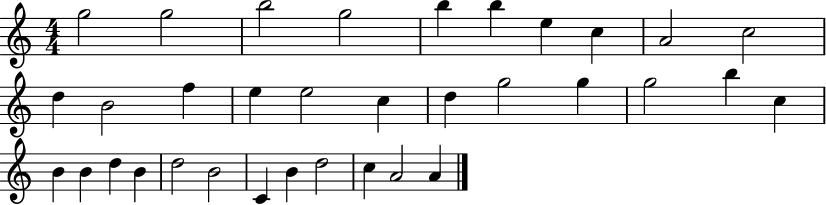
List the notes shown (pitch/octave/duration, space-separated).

G5/h G5/h B5/h G5/h B5/q B5/q E5/q C5/q A4/h C5/h D5/q B4/h F5/q E5/q E5/h C5/q D5/q G5/h G5/q G5/h B5/q C5/q B4/q B4/q D5/q B4/q D5/h B4/h C4/q B4/q D5/h C5/q A4/h A4/q